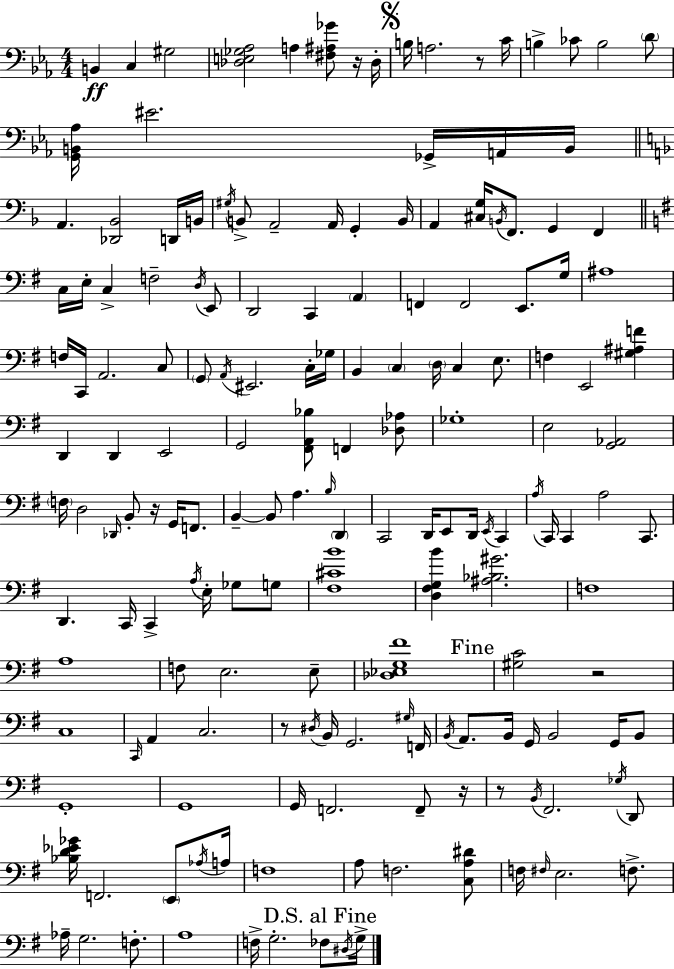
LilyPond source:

{
  \clef bass
  \numericTimeSignature
  \time 4/4
  \key c \minor
  b,4\ff c4 gis2 | <des e ges aes>2 a4 <fis ais ges'>8 r16 des16-. | \mark \markup { \musicglyph "scripts.segno" } b16 a2. r8 c'16 | b4-> ces'8 b2 \parenthesize d'8 | \break <g, b, aes>16 eis'2. ges,16-> a,16 b,16 | \bar "||" \break \key d \minor a,4. <des, bes,>2 d,16 b,16 | \acciaccatura { gis16 } b,8-> a,2-- a,16 g,4-. b,16 | a,4 <cis g>16 \acciaccatura { b,16 } f,8. g,4 f,4 | \bar "||" \break \key g \major c16 e16-. c4-> f2-- \acciaccatura { d16 } e,8 | d,2 c,4 \parenthesize a,4 | f,4 f,2 e,8. g16 | ais1 | \break f16 c,16 a,2. c8 | \parenthesize g,8 \acciaccatura { a,16 } eis,2. c16-. ges16 | b,4 \parenthesize c4 \parenthesize d16 c4 e8. | f4 e,2 <gis ais f'>4 | \break d,4 d,4 e,2 | g,2 <fis, a, bes>8 f,4 <des aes>8 | ges1-. | e2 <g, aes,>2 | \break \parenthesize f16 d2 \grace { des,16 } b,8-. r16 g,16 f,8. | b,4--~ b,8 a4. \grace { b16 } \parenthesize d,4 | c,2 d,16 e,8 d,16 \acciaccatura { e,16 } c,4 | \acciaccatura { a16 } c,16 c,4 a2 c,8. | \break d,4. c,16 c,4-> \acciaccatura { a16 } e16-. ges8 g8 | <fis cis' b'>1 | <d fis g b'>4 <ais bes gis'>2. | f1 | \break a1 | f8 e2. e8-- | <des ees g fis'>1 | \once \override Score.RehearsalMark.break-visibility = #begin-of-line-invisible \once \override Score.RehearsalMark.self-alignment-X = #RIGHT \mark "Fine" <gis c'>2 r2 | \break c1 | \grace { c,16 } a,4 c2. | r8 \acciaccatura { dis16 } b,16 g,2. \grace { gis16 } f,16 | \acciaccatura { b,16 } a,8. b,16 g,16 b,2 g,16 b,8 | \break g,1-. | g,1 | g,16 f,2. f,8-- r16 | r8 \acciaccatura { b,16 } fis,2. \acciaccatura { ges16 } d,8 | \break <bes d' ees' ges'>16 f,2. \parenthesize e,8 \acciaccatura { aes16 } a16 | f1 | a8 f2. <c a dis'>8 | f16 \grace { fis16 } e2. f8.-> | \break aes16-- g2. f8.-. | a1 | f16-> g2.-. fes8 \acciaccatura { dis16 } g16-> | \once \override Score.RehearsalMark.break-visibility = #begin-of-line-invisible \once \override Score.RehearsalMark.self-alignment-X = #RIGHT \mark "D.S. al Fine" \bar "|."
}